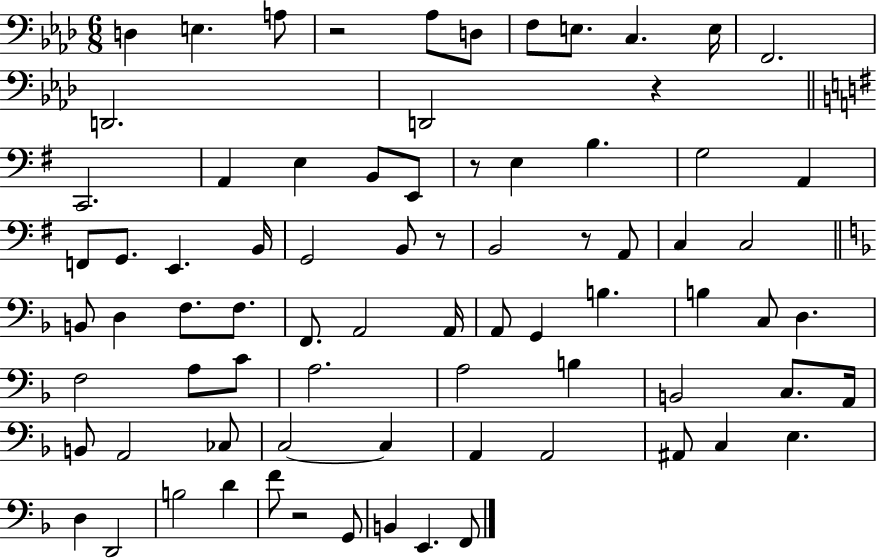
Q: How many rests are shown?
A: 6